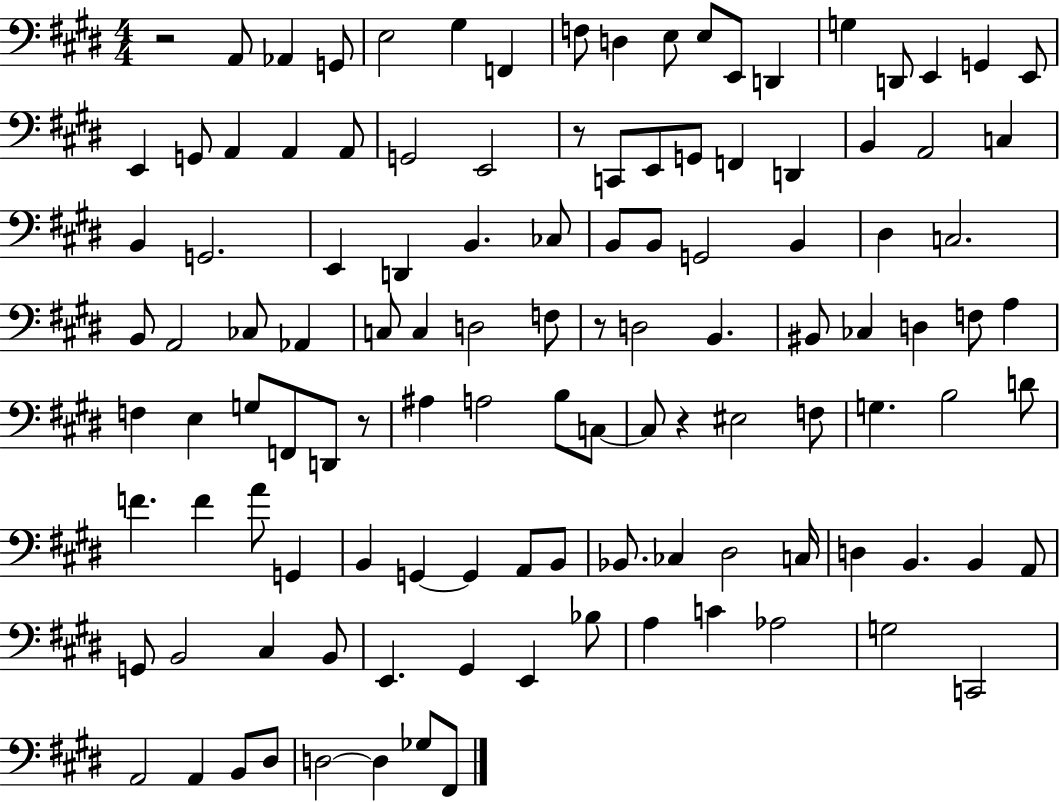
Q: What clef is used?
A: bass